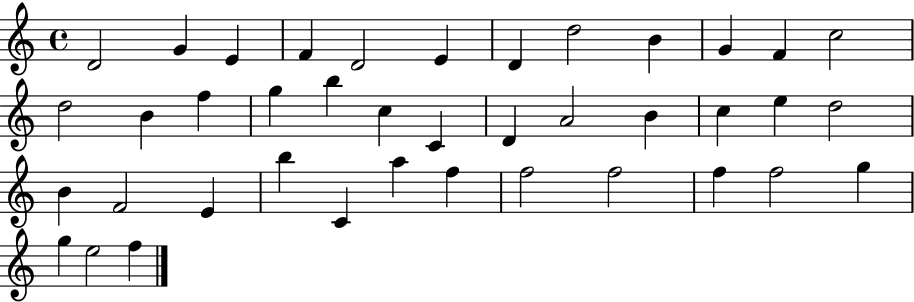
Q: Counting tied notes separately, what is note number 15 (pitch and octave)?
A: F5